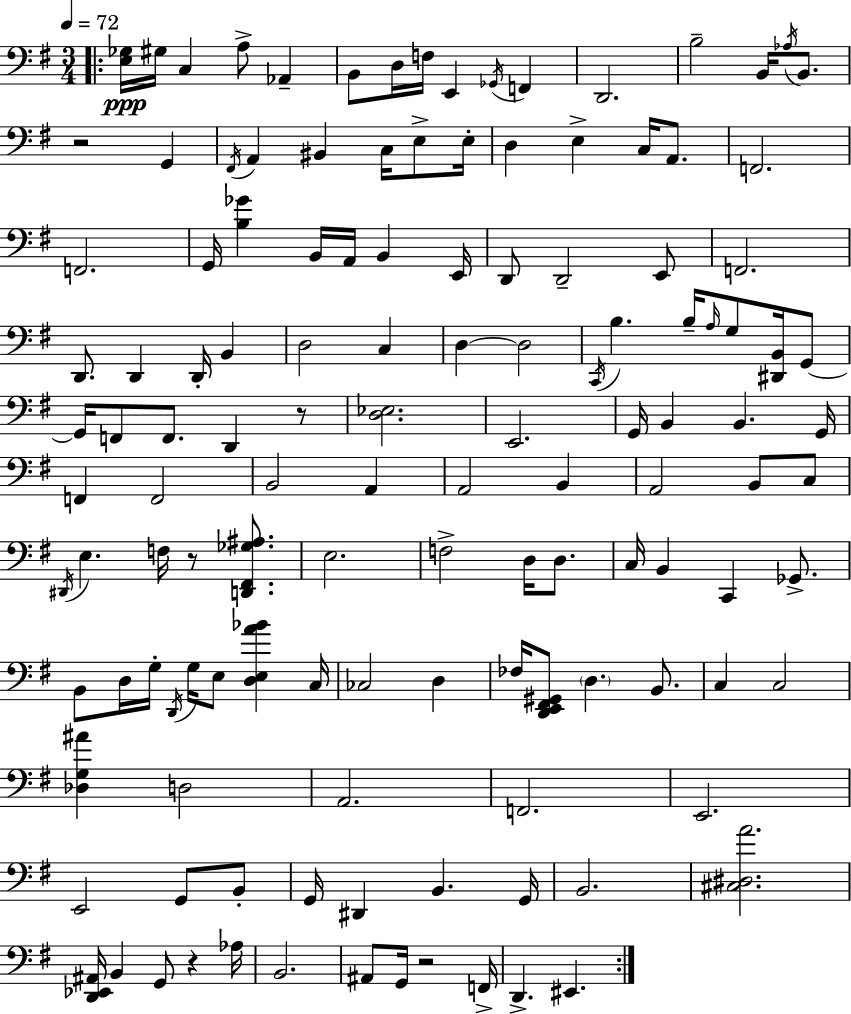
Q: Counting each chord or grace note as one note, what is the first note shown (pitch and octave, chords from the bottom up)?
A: [E3,Gb3]